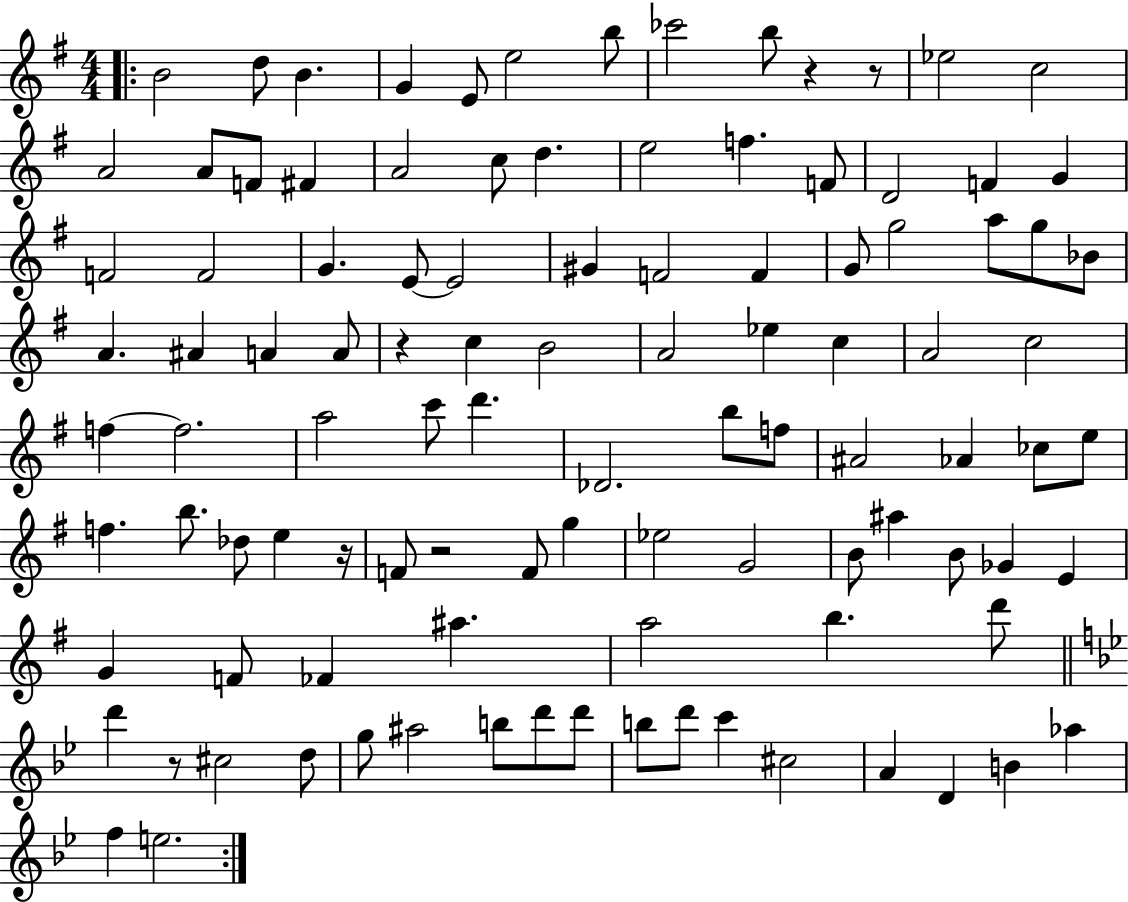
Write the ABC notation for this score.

X:1
T:
M:4/4
L:1/8
K:G
|: B4 d B3 | G2 E e4 b | _c'4 b z2 z | _e4 c4 |
A4 A =F ^F2 | A4 c d3 | e4 =f3 =F | D4 =F2 G2 |
=F4 =F4 | G3 E- E4 | ^G2 =F4 =F2 | G g4 a g _B |
A3 ^A2 =A2 =A | z2 c2 B4 | A4 _e2 c2 | A4 c4 |
=f2- =f6 | a4 c' d'3 | _D6 b =f | ^A4 _A2 _c e |
=f3 b3/2 _d e2 z/2 | =F z4 =F g2 | _e4 G4 | B ^a2 B _G2 E2 |
G2 =F _F2 ^a3 | a4 b3 d' ||
K:Bb
d'2 z ^c4 d | g ^a4 =b d' d' | =b d' c'2 ^c4 | A2 D2 =B2 _a2 |
f2 =e6 :|